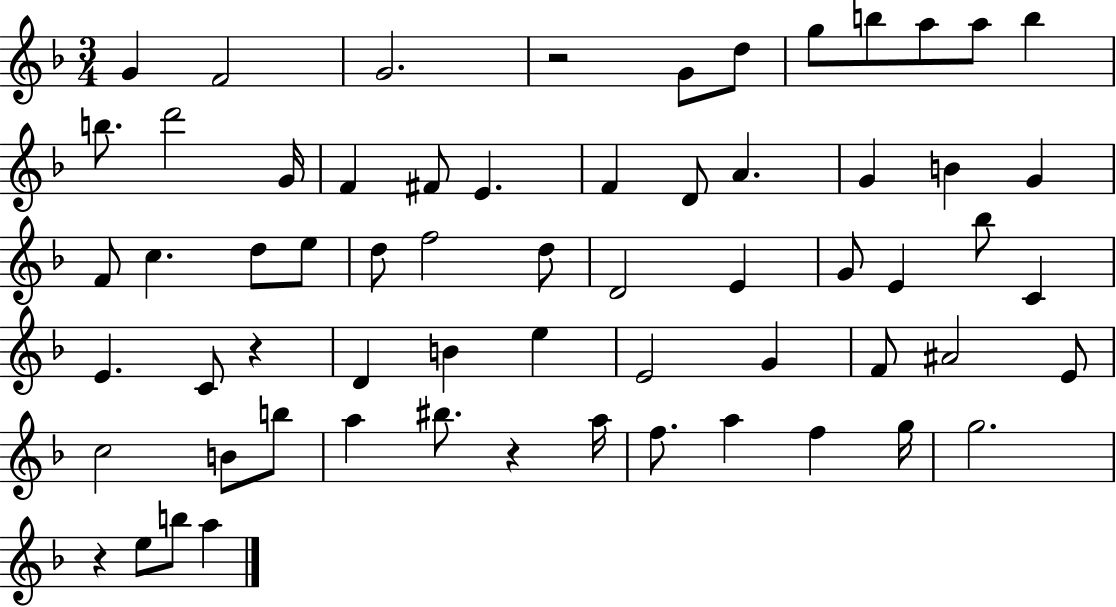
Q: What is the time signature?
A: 3/4